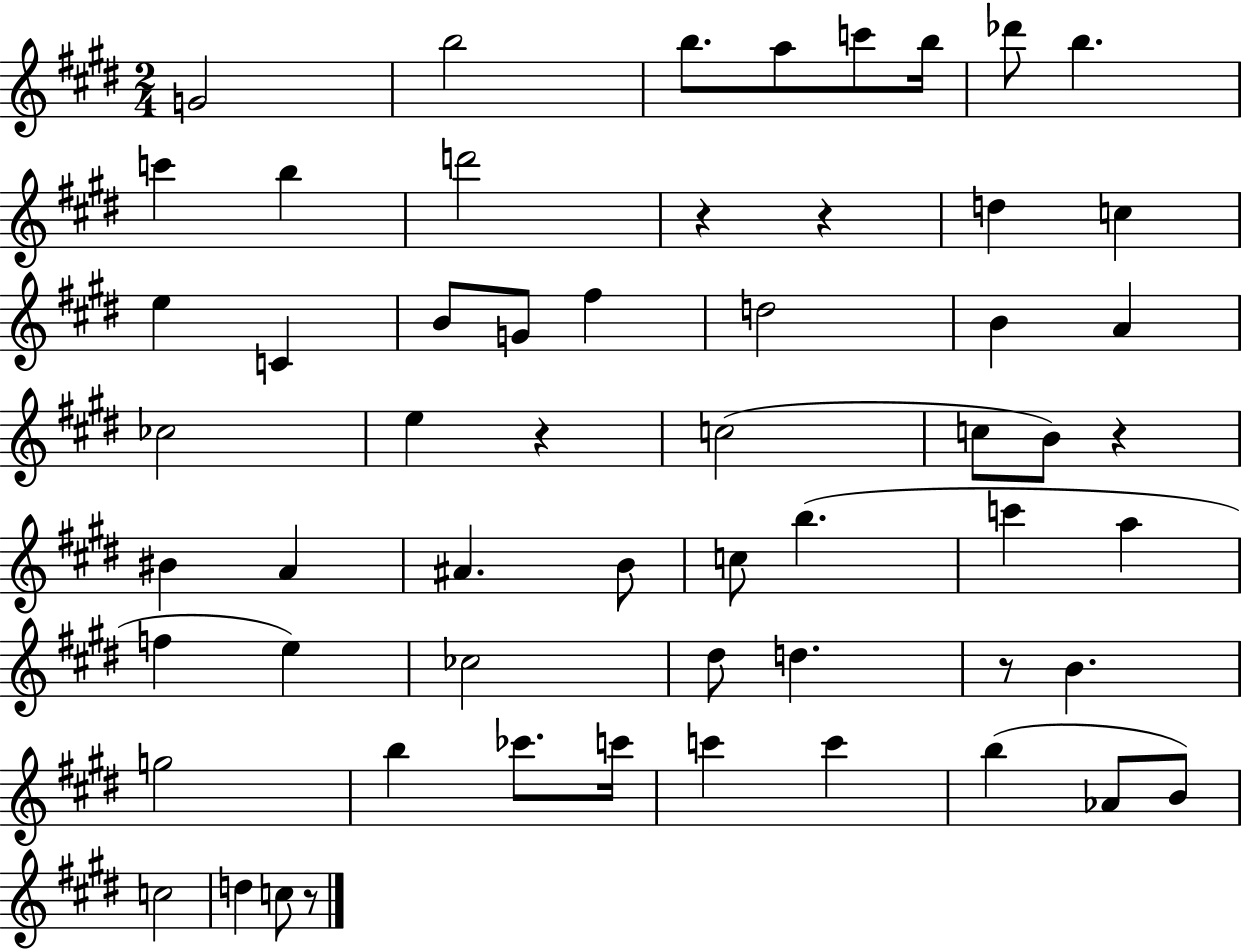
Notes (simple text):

G4/h B5/h B5/e. A5/e C6/e B5/s Db6/e B5/q. C6/q B5/q D6/h R/q R/q D5/q C5/q E5/q C4/q B4/e G4/e F#5/q D5/h B4/q A4/q Cb5/h E5/q R/q C5/h C5/e B4/e R/q B#4/q A4/q A#4/q. B4/e C5/e B5/q. C6/q A5/q F5/q E5/q Cb5/h D#5/e D5/q. R/e B4/q. G5/h B5/q Cb6/e. C6/s C6/q C6/q B5/q Ab4/e B4/e C5/h D5/q C5/e R/e